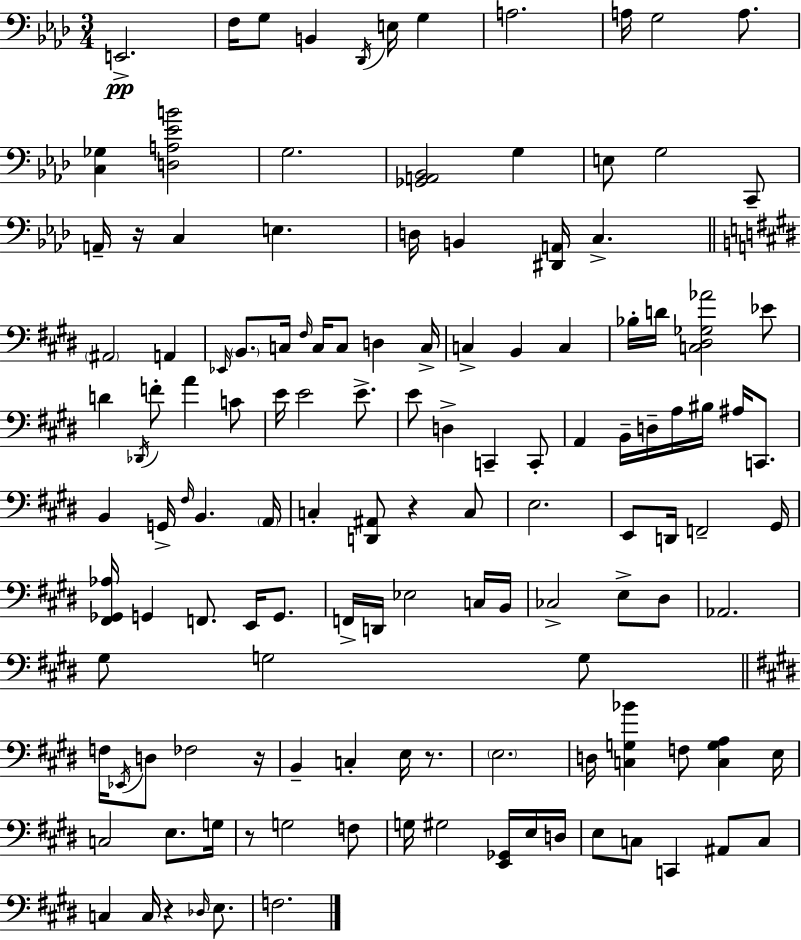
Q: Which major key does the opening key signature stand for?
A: Ab major